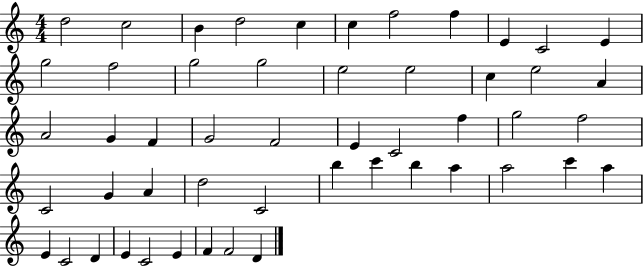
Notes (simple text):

D5/h C5/h B4/q D5/h C5/q C5/q F5/h F5/q E4/q C4/h E4/q G5/h F5/h G5/h G5/h E5/h E5/h C5/q E5/h A4/q A4/h G4/q F4/q G4/h F4/h E4/q C4/h F5/q G5/h F5/h C4/h G4/q A4/q D5/h C4/h B5/q C6/q B5/q A5/q A5/h C6/q A5/q E4/q C4/h D4/q E4/q C4/h E4/q F4/q F4/h D4/q